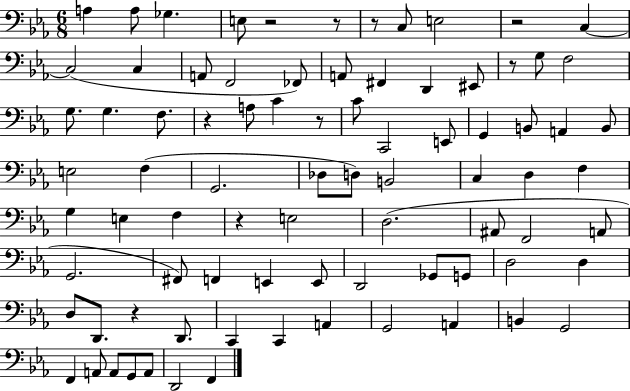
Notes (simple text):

A3/q A3/e Gb3/q. E3/e R/h R/e R/e C3/e E3/h R/h C3/q C3/h C3/q A2/e F2/h Fb2/e A2/e F#2/q D2/q E#2/e R/e G3/e F3/h G3/e. G3/q. F3/e. R/q A3/e C4/q R/e C4/e C2/h E2/e G2/q B2/e A2/q B2/e E3/h F3/q G2/h. Db3/e D3/e B2/h C3/q D3/q F3/q G3/q E3/q F3/q R/q E3/h D3/h. A#2/e F2/h A2/e G2/h. F#2/e F2/q E2/q E2/e D2/h Gb2/e G2/e D3/h D3/q D3/e D2/e. R/q D2/e. C2/q C2/q A2/q G2/h A2/q B2/q G2/h F2/q A2/e A2/e G2/e A2/e D2/h F2/q